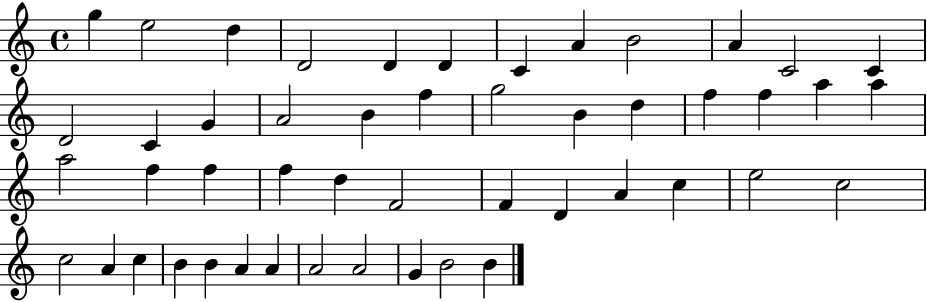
G5/q E5/h D5/q D4/h D4/q D4/q C4/q A4/q B4/h A4/q C4/h C4/q D4/h C4/q G4/q A4/h B4/q F5/q G5/h B4/q D5/q F5/q F5/q A5/q A5/q A5/h F5/q F5/q F5/q D5/q F4/h F4/q D4/q A4/q C5/q E5/h C5/h C5/h A4/q C5/q B4/q B4/q A4/q A4/q A4/h A4/h G4/q B4/h B4/q